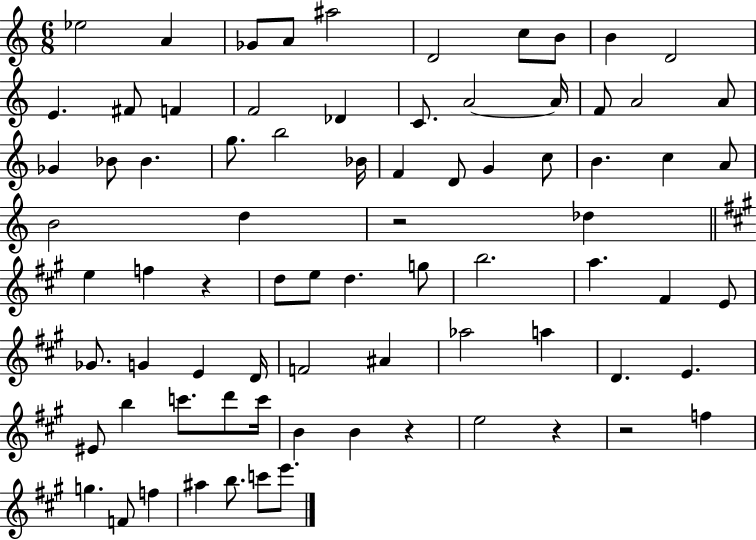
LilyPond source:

{
  \clef treble
  \numericTimeSignature
  \time 6/8
  \key c \major
  ees''2 a'4 | ges'8 a'8 ais''2 | d'2 c''8 b'8 | b'4 d'2 | \break e'4. fis'8 f'4 | f'2 des'4 | c'8. a'2~ a'16 | f'8 a'2 a'8 | \break ges'4 bes'8 bes'4. | g''8. b''2 bes'16 | f'4 d'8 g'4 c''8 | b'4. c''4 a'8 | \break b'2 d''4 | r2 des''4 | \bar "||" \break \key a \major e''4 f''4 r4 | d''8 e''8 d''4. g''8 | b''2. | a''4. fis'4 e'8 | \break ges'8. g'4 e'4 d'16 | f'2 ais'4 | aes''2 a''4 | d'4. e'4. | \break eis'8 b''4 c'''8. d'''8 c'''16 | b'4 b'4 r4 | e''2 r4 | r2 f''4 | \break g''4. f'8 f''4 | ais''4 b''8. c'''8 e'''8. | \bar "|."
}